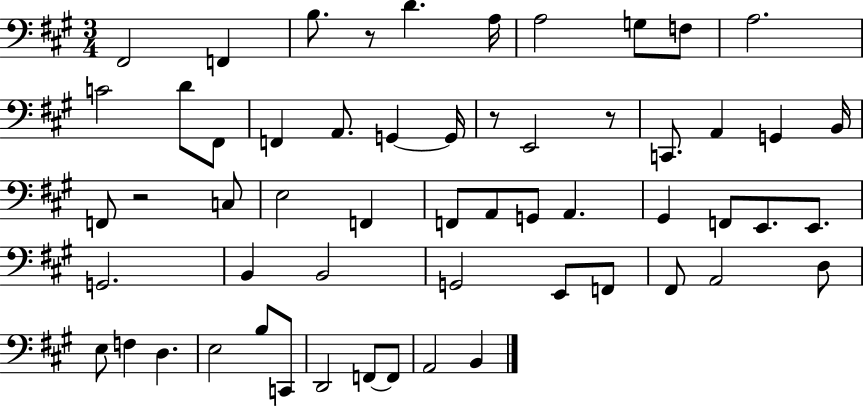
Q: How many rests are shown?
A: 4